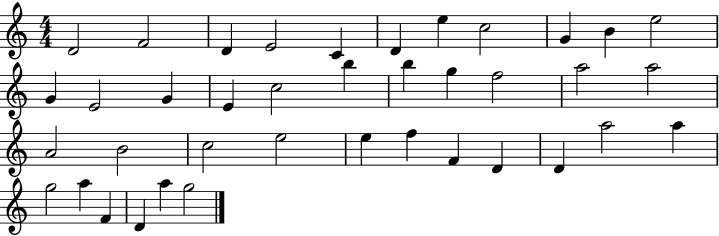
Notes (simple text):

D4/h F4/h D4/q E4/h C4/q D4/q E5/q C5/h G4/q B4/q E5/h G4/q E4/h G4/q E4/q C5/h B5/q B5/q G5/q F5/h A5/h A5/h A4/h B4/h C5/h E5/h E5/q F5/q F4/q D4/q D4/q A5/h A5/q G5/h A5/q F4/q D4/q A5/q G5/h